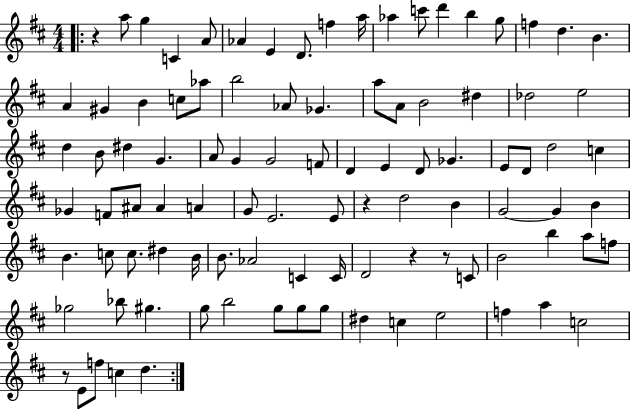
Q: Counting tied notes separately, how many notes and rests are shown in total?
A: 98